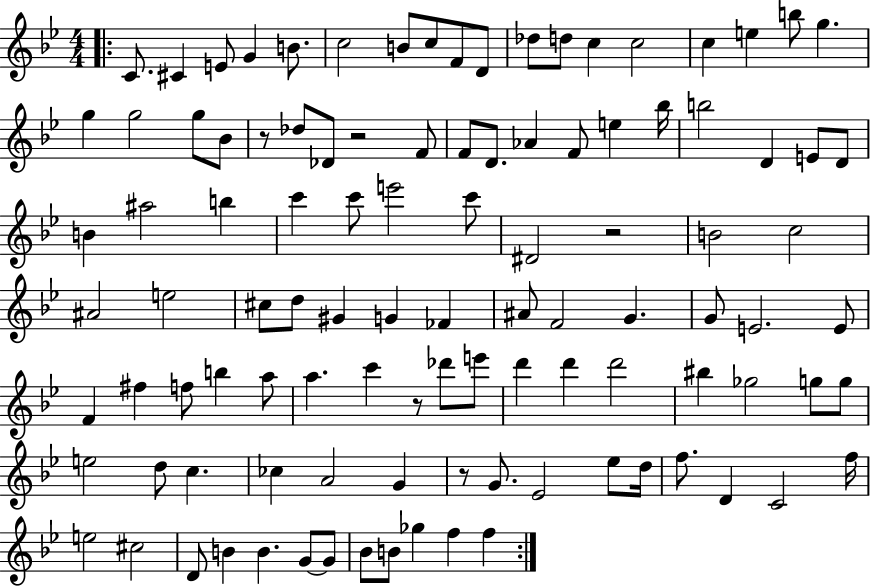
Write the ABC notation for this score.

X:1
T:
M:4/4
L:1/8
K:Bb
|: C3/2 ^C2 =E G2 =B3/2 | c4 =B c F D | _d =d c2 c4 | c2 =e2 =b g3 |
g2 g4 g B | z _d _D z4 F | F D3/2 _A2 F =e2 b/2 | =b4 D2 =E D |
=B2 ^a4 =b2 | c'2 c' =e'4 c' | ^D4 z4 | =B4 c4 |
^A4 =e4 | ^c d ^G2 =G2 _F2 | ^A F4 G3 | G =E6 =E |
F2 ^f2 =f =b2 a | a3 c'2 z _d' =e' | d'2 d'2 d'4 | ^b2 _g4 =g =g |
=e4 d c3 | _c2 A4 G2 | z G3/2 E4 e d/2 | f3/2 D2 C4 f/2 |
=e4 ^c4 | D =B2 =B3 G- G | B =B _g2 f2 f2 :|